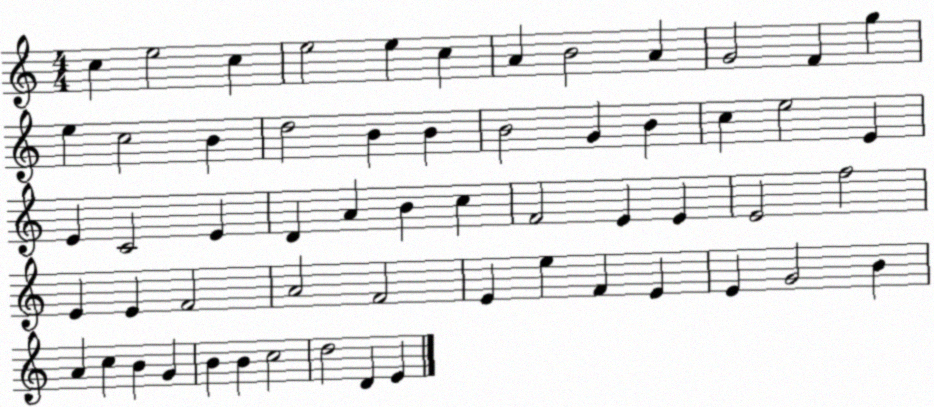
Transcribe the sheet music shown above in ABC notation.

X:1
T:
M:4/4
L:1/8
K:C
c2 e4 c2 | e4 e2 c2 | A2 B4 A2 | G4 F2 g2 |
e2 c4 B2 | d4 B2 B2 | B4 G2 B2 | c2 e4 E2 |
E2 C4 E2 | D2 A2 B2 c2 | F4 E2 E2 | E4 f4 |
E2 E2 F4 | A4 F4 | E2 e2 F2 E2 | E2 G4 B2 |
A2 c2 B2 G2 | B2 B2 c4 | d4 D2 E2 |]